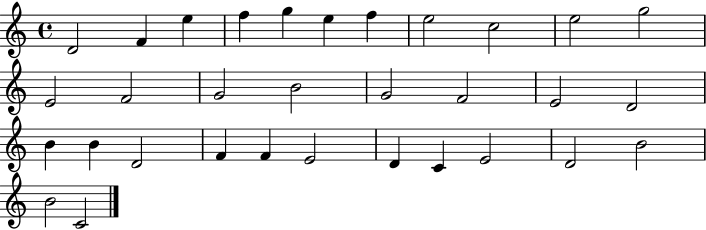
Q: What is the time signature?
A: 4/4